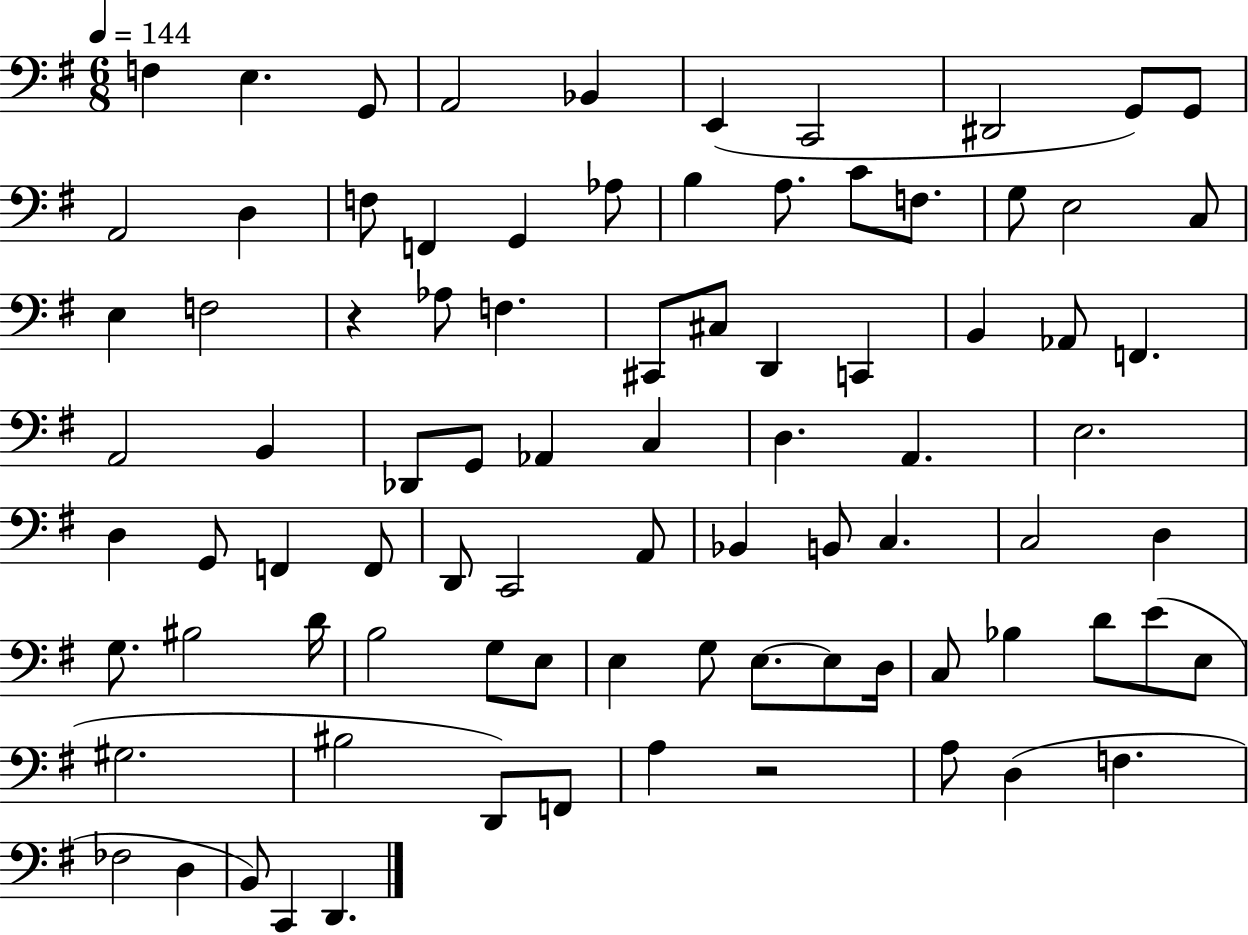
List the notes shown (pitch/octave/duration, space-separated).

F3/q E3/q. G2/e A2/h Bb2/q E2/q C2/h D#2/h G2/e G2/e A2/h D3/q F3/e F2/q G2/q Ab3/e B3/q A3/e. C4/e F3/e. G3/e E3/h C3/e E3/q F3/h R/q Ab3/e F3/q. C#2/e C#3/e D2/q C2/q B2/q Ab2/e F2/q. A2/h B2/q Db2/e G2/e Ab2/q C3/q D3/q. A2/q. E3/h. D3/q G2/e F2/q F2/e D2/e C2/h A2/e Bb2/q B2/e C3/q. C3/h D3/q G3/e. B#3/h D4/s B3/h G3/e E3/e E3/q G3/e E3/e. E3/e D3/s C3/e Bb3/q D4/e E4/e E3/e G#3/h. B#3/h D2/e F2/e A3/q R/h A3/e D3/q F3/q. Fb3/h D3/q B2/e C2/q D2/q.